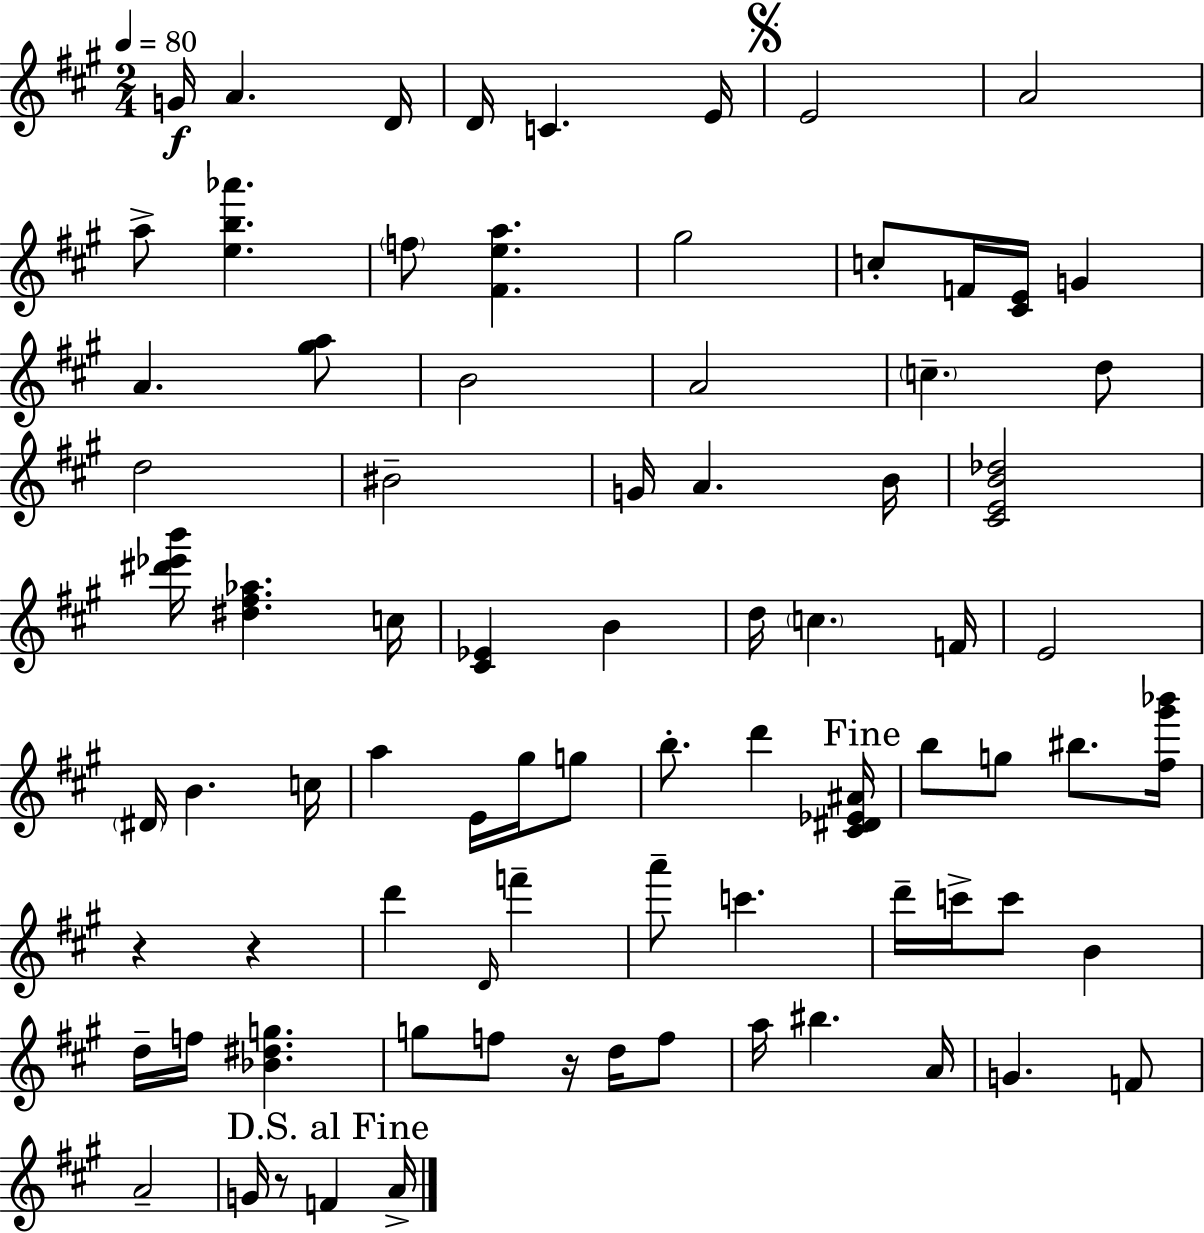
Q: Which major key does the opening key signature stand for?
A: A major